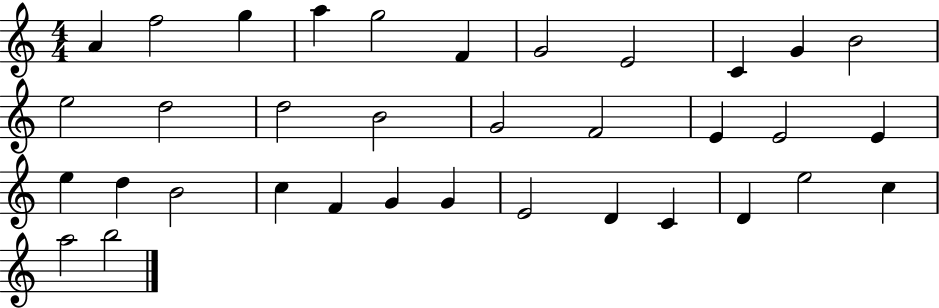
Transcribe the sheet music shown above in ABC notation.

X:1
T:
M:4/4
L:1/8
K:C
A2 f4 g2 | a2 g4 F2 | G4 E4 | C2 G2 B4 |
e4 d4 | d4 B4 | G4 F4 | E2 E4 E2 |
e2 d2 B4 | c2 F2 G2 G2 | E4 D2 C2 | D2 e4 c2 |
a4 b4 |]